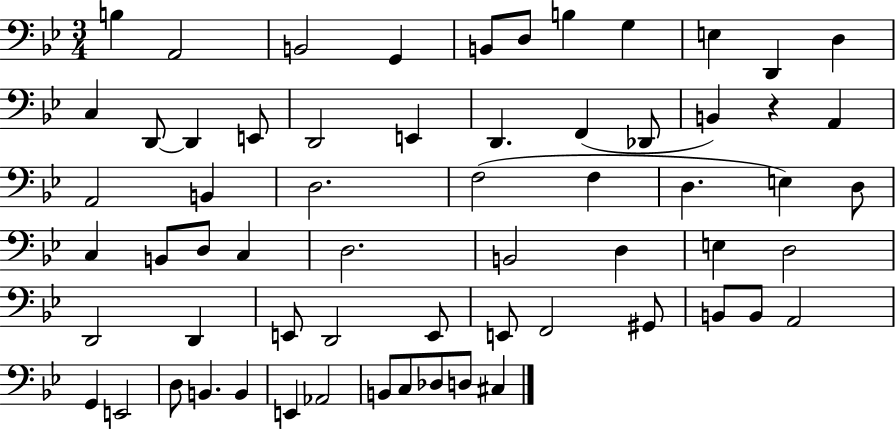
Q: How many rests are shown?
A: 1